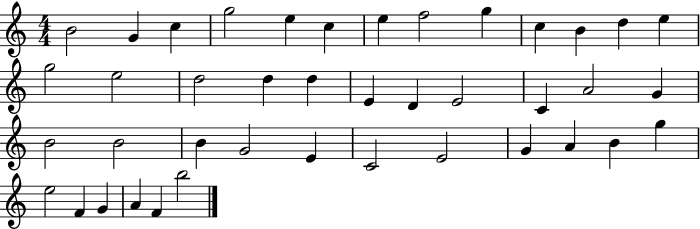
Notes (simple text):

B4/h G4/q C5/q G5/h E5/q C5/q E5/q F5/h G5/q C5/q B4/q D5/q E5/q G5/h E5/h D5/h D5/q D5/q E4/q D4/q E4/h C4/q A4/h G4/q B4/h B4/h B4/q G4/h E4/q C4/h E4/h G4/q A4/q B4/q G5/q E5/h F4/q G4/q A4/q F4/q B5/h